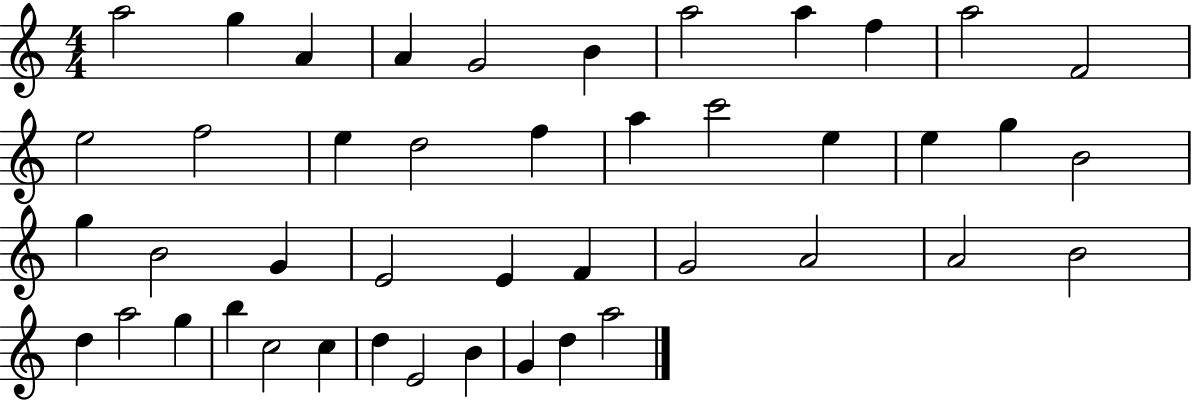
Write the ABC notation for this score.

X:1
T:
M:4/4
L:1/8
K:C
a4 g2 A2 | A2 G4 B2 | a4 a2 f2 | a4 F4 |
e4 f4 | e2 d4 f2 | a2 c'4 e2 | e2 g2 B4 |
g2 B4 G2 | E4 E2 F2 | G4 A4 | A4 B4 |
d2 a4 g2 | b2 c4 c2 | d2 E4 B2 | G2 d2 a4 |]